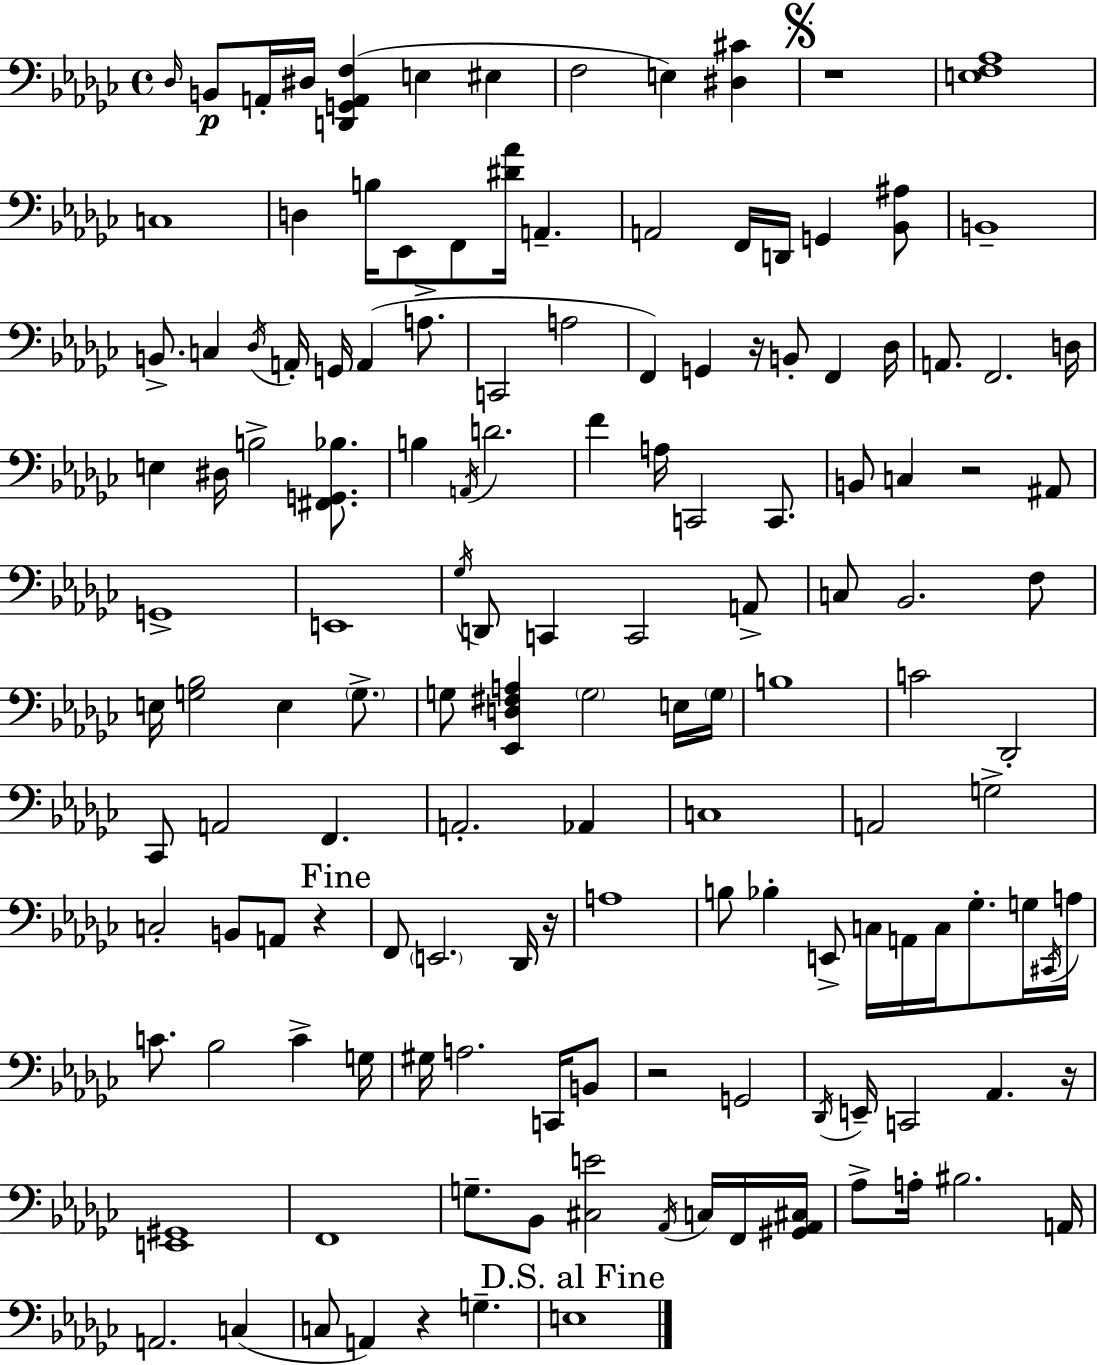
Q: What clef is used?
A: bass